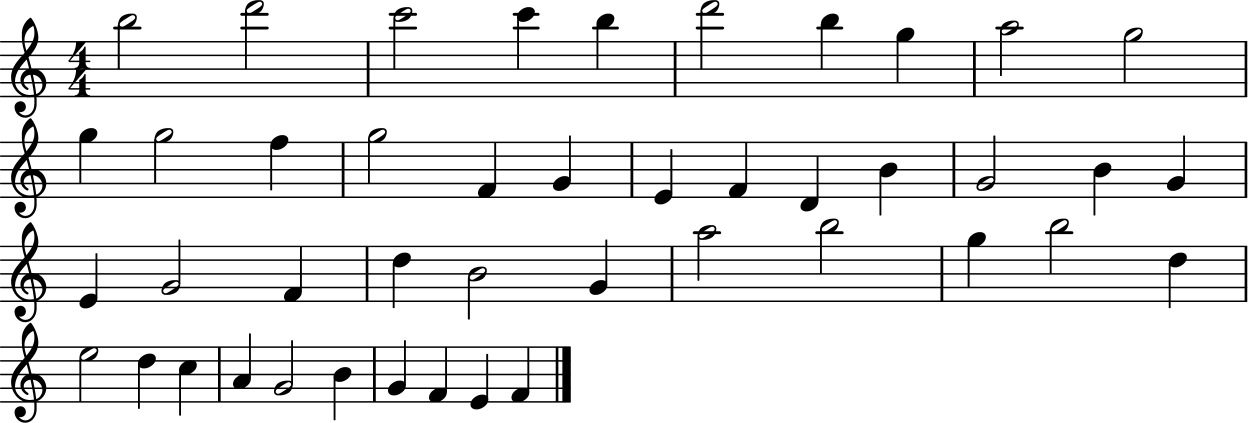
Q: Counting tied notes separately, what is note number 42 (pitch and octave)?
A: F4